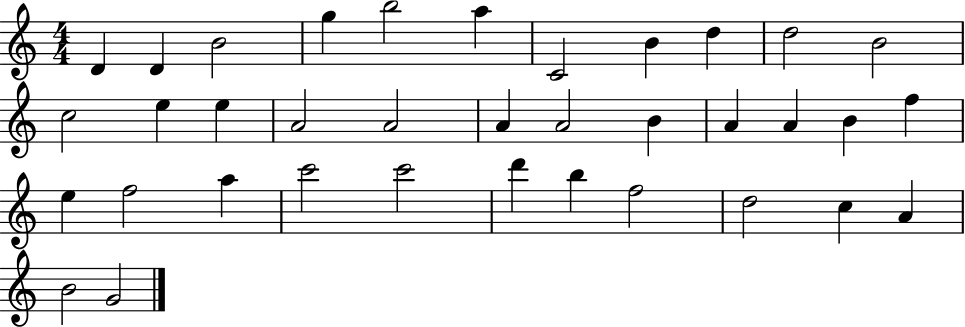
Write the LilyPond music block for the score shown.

{
  \clef treble
  \numericTimeSignature
  \time 4/4
  \key c \major
  d'4 d'4 b'2 | g''4 b''2 a''4 | c'2 b'4 d''4 | d''2 b'2 | \break c''2 e''4 e''4 | a'2 a'2 | a'4 a'2 b'4 | a'4 a'4 b'4 f''4 | \break e''4 f''2 a''4 | c'''2 c'''2 | d'''4 b''4 f''2 | d''2 c''4 a'4 | \break b'2 g'2 | \bar "|."
}